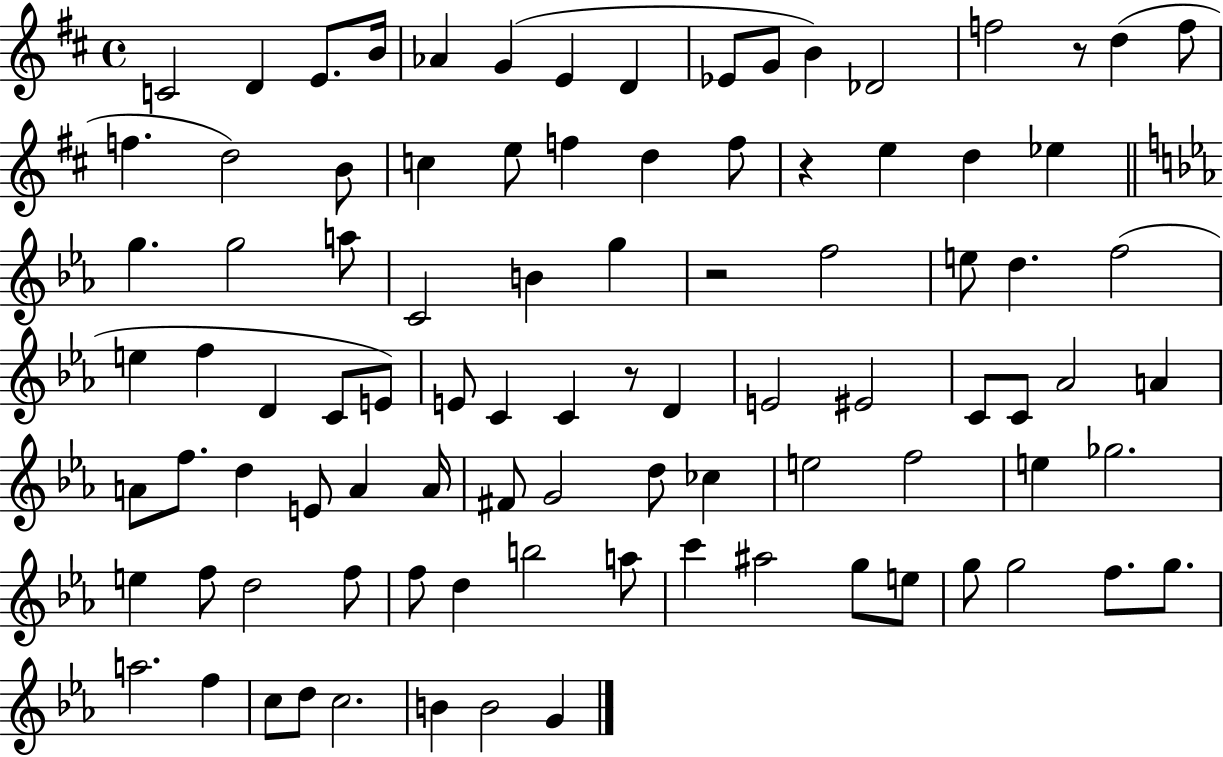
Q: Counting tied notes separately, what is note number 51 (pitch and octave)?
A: A4